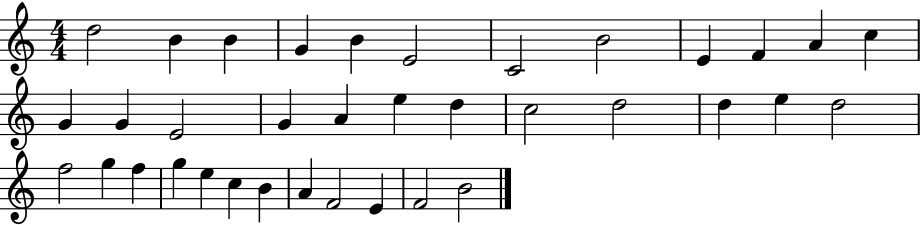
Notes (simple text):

D5/h B4/q B4/q G4/q B4/q E4/h C4/h B4/h E4/q F4/q A4/q C5/q G4/q G4/q E4/h G4/q A4/q E5/q D5/q C5/h D5/h D5/q E5/q D5/h F5/h G5/q F5/q G5/q E5/q C5/q B4/q A4/q F4/h E4/q F4/h B4/h